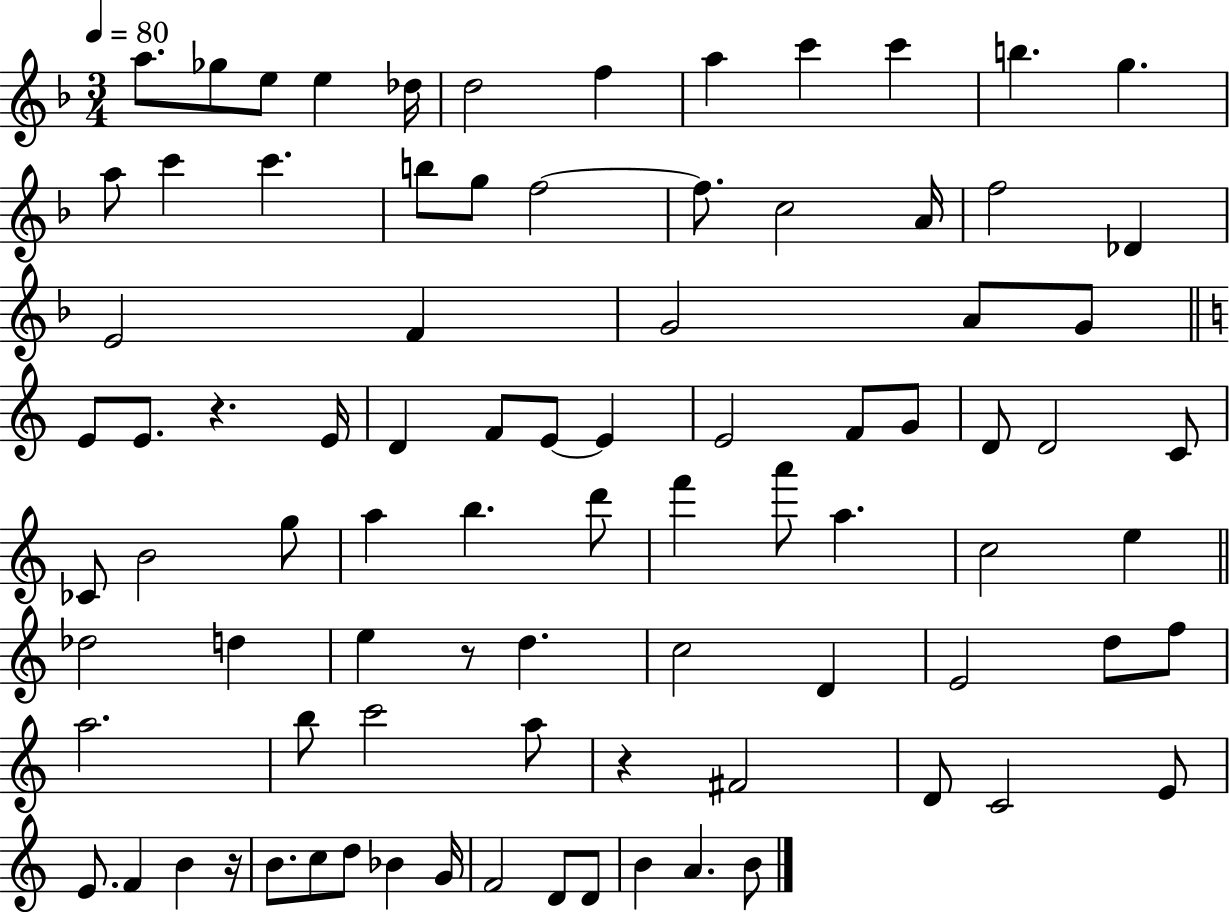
{
  \clef treble
  \numericTimeSignature
  \time 3/4
  \key f \major
  \tempo 4 = 80
  a''8. ges''8 e''8 e''4 des''16 | d''2 f''4 | a''4 c'''4 c'''4 | b''4. g''4. | \break a''8 c'''4 c'''4. | b''8 g''8 f''2~ | f''8. c''2 a'16 | f''2 des'4 | \break e'2 f'4 | g'2 a'8 g'8 | \bar "||" \break \key c \major e'8 e'8. r4. e'16 | d'4 f'8 e'8~ e'4 | e'2 f'8 g'8 | d'8 d'2 c'8 | \break ces'8 b'2 g''8 | a''4 b''4. d'''8 | f'''4 a'''8 a''4. | c''2 e''4 | \break \bar "||" \break \key c \major des''2 d''4 | e''4 r8 d''4. | c''2 d'4 | e'2 d''8 f''8 | \break a''2. | b''8 c'''2 a''8 | r4 fis'2 | d'8 c'2 e'8 | \break e'8. f'4 b'4 r16 | b'8. c''8 d''8 bes'4 g'16 | f'2 d'8 d'8 | b'4 a'4. b'8 | \break \bar "|."
}